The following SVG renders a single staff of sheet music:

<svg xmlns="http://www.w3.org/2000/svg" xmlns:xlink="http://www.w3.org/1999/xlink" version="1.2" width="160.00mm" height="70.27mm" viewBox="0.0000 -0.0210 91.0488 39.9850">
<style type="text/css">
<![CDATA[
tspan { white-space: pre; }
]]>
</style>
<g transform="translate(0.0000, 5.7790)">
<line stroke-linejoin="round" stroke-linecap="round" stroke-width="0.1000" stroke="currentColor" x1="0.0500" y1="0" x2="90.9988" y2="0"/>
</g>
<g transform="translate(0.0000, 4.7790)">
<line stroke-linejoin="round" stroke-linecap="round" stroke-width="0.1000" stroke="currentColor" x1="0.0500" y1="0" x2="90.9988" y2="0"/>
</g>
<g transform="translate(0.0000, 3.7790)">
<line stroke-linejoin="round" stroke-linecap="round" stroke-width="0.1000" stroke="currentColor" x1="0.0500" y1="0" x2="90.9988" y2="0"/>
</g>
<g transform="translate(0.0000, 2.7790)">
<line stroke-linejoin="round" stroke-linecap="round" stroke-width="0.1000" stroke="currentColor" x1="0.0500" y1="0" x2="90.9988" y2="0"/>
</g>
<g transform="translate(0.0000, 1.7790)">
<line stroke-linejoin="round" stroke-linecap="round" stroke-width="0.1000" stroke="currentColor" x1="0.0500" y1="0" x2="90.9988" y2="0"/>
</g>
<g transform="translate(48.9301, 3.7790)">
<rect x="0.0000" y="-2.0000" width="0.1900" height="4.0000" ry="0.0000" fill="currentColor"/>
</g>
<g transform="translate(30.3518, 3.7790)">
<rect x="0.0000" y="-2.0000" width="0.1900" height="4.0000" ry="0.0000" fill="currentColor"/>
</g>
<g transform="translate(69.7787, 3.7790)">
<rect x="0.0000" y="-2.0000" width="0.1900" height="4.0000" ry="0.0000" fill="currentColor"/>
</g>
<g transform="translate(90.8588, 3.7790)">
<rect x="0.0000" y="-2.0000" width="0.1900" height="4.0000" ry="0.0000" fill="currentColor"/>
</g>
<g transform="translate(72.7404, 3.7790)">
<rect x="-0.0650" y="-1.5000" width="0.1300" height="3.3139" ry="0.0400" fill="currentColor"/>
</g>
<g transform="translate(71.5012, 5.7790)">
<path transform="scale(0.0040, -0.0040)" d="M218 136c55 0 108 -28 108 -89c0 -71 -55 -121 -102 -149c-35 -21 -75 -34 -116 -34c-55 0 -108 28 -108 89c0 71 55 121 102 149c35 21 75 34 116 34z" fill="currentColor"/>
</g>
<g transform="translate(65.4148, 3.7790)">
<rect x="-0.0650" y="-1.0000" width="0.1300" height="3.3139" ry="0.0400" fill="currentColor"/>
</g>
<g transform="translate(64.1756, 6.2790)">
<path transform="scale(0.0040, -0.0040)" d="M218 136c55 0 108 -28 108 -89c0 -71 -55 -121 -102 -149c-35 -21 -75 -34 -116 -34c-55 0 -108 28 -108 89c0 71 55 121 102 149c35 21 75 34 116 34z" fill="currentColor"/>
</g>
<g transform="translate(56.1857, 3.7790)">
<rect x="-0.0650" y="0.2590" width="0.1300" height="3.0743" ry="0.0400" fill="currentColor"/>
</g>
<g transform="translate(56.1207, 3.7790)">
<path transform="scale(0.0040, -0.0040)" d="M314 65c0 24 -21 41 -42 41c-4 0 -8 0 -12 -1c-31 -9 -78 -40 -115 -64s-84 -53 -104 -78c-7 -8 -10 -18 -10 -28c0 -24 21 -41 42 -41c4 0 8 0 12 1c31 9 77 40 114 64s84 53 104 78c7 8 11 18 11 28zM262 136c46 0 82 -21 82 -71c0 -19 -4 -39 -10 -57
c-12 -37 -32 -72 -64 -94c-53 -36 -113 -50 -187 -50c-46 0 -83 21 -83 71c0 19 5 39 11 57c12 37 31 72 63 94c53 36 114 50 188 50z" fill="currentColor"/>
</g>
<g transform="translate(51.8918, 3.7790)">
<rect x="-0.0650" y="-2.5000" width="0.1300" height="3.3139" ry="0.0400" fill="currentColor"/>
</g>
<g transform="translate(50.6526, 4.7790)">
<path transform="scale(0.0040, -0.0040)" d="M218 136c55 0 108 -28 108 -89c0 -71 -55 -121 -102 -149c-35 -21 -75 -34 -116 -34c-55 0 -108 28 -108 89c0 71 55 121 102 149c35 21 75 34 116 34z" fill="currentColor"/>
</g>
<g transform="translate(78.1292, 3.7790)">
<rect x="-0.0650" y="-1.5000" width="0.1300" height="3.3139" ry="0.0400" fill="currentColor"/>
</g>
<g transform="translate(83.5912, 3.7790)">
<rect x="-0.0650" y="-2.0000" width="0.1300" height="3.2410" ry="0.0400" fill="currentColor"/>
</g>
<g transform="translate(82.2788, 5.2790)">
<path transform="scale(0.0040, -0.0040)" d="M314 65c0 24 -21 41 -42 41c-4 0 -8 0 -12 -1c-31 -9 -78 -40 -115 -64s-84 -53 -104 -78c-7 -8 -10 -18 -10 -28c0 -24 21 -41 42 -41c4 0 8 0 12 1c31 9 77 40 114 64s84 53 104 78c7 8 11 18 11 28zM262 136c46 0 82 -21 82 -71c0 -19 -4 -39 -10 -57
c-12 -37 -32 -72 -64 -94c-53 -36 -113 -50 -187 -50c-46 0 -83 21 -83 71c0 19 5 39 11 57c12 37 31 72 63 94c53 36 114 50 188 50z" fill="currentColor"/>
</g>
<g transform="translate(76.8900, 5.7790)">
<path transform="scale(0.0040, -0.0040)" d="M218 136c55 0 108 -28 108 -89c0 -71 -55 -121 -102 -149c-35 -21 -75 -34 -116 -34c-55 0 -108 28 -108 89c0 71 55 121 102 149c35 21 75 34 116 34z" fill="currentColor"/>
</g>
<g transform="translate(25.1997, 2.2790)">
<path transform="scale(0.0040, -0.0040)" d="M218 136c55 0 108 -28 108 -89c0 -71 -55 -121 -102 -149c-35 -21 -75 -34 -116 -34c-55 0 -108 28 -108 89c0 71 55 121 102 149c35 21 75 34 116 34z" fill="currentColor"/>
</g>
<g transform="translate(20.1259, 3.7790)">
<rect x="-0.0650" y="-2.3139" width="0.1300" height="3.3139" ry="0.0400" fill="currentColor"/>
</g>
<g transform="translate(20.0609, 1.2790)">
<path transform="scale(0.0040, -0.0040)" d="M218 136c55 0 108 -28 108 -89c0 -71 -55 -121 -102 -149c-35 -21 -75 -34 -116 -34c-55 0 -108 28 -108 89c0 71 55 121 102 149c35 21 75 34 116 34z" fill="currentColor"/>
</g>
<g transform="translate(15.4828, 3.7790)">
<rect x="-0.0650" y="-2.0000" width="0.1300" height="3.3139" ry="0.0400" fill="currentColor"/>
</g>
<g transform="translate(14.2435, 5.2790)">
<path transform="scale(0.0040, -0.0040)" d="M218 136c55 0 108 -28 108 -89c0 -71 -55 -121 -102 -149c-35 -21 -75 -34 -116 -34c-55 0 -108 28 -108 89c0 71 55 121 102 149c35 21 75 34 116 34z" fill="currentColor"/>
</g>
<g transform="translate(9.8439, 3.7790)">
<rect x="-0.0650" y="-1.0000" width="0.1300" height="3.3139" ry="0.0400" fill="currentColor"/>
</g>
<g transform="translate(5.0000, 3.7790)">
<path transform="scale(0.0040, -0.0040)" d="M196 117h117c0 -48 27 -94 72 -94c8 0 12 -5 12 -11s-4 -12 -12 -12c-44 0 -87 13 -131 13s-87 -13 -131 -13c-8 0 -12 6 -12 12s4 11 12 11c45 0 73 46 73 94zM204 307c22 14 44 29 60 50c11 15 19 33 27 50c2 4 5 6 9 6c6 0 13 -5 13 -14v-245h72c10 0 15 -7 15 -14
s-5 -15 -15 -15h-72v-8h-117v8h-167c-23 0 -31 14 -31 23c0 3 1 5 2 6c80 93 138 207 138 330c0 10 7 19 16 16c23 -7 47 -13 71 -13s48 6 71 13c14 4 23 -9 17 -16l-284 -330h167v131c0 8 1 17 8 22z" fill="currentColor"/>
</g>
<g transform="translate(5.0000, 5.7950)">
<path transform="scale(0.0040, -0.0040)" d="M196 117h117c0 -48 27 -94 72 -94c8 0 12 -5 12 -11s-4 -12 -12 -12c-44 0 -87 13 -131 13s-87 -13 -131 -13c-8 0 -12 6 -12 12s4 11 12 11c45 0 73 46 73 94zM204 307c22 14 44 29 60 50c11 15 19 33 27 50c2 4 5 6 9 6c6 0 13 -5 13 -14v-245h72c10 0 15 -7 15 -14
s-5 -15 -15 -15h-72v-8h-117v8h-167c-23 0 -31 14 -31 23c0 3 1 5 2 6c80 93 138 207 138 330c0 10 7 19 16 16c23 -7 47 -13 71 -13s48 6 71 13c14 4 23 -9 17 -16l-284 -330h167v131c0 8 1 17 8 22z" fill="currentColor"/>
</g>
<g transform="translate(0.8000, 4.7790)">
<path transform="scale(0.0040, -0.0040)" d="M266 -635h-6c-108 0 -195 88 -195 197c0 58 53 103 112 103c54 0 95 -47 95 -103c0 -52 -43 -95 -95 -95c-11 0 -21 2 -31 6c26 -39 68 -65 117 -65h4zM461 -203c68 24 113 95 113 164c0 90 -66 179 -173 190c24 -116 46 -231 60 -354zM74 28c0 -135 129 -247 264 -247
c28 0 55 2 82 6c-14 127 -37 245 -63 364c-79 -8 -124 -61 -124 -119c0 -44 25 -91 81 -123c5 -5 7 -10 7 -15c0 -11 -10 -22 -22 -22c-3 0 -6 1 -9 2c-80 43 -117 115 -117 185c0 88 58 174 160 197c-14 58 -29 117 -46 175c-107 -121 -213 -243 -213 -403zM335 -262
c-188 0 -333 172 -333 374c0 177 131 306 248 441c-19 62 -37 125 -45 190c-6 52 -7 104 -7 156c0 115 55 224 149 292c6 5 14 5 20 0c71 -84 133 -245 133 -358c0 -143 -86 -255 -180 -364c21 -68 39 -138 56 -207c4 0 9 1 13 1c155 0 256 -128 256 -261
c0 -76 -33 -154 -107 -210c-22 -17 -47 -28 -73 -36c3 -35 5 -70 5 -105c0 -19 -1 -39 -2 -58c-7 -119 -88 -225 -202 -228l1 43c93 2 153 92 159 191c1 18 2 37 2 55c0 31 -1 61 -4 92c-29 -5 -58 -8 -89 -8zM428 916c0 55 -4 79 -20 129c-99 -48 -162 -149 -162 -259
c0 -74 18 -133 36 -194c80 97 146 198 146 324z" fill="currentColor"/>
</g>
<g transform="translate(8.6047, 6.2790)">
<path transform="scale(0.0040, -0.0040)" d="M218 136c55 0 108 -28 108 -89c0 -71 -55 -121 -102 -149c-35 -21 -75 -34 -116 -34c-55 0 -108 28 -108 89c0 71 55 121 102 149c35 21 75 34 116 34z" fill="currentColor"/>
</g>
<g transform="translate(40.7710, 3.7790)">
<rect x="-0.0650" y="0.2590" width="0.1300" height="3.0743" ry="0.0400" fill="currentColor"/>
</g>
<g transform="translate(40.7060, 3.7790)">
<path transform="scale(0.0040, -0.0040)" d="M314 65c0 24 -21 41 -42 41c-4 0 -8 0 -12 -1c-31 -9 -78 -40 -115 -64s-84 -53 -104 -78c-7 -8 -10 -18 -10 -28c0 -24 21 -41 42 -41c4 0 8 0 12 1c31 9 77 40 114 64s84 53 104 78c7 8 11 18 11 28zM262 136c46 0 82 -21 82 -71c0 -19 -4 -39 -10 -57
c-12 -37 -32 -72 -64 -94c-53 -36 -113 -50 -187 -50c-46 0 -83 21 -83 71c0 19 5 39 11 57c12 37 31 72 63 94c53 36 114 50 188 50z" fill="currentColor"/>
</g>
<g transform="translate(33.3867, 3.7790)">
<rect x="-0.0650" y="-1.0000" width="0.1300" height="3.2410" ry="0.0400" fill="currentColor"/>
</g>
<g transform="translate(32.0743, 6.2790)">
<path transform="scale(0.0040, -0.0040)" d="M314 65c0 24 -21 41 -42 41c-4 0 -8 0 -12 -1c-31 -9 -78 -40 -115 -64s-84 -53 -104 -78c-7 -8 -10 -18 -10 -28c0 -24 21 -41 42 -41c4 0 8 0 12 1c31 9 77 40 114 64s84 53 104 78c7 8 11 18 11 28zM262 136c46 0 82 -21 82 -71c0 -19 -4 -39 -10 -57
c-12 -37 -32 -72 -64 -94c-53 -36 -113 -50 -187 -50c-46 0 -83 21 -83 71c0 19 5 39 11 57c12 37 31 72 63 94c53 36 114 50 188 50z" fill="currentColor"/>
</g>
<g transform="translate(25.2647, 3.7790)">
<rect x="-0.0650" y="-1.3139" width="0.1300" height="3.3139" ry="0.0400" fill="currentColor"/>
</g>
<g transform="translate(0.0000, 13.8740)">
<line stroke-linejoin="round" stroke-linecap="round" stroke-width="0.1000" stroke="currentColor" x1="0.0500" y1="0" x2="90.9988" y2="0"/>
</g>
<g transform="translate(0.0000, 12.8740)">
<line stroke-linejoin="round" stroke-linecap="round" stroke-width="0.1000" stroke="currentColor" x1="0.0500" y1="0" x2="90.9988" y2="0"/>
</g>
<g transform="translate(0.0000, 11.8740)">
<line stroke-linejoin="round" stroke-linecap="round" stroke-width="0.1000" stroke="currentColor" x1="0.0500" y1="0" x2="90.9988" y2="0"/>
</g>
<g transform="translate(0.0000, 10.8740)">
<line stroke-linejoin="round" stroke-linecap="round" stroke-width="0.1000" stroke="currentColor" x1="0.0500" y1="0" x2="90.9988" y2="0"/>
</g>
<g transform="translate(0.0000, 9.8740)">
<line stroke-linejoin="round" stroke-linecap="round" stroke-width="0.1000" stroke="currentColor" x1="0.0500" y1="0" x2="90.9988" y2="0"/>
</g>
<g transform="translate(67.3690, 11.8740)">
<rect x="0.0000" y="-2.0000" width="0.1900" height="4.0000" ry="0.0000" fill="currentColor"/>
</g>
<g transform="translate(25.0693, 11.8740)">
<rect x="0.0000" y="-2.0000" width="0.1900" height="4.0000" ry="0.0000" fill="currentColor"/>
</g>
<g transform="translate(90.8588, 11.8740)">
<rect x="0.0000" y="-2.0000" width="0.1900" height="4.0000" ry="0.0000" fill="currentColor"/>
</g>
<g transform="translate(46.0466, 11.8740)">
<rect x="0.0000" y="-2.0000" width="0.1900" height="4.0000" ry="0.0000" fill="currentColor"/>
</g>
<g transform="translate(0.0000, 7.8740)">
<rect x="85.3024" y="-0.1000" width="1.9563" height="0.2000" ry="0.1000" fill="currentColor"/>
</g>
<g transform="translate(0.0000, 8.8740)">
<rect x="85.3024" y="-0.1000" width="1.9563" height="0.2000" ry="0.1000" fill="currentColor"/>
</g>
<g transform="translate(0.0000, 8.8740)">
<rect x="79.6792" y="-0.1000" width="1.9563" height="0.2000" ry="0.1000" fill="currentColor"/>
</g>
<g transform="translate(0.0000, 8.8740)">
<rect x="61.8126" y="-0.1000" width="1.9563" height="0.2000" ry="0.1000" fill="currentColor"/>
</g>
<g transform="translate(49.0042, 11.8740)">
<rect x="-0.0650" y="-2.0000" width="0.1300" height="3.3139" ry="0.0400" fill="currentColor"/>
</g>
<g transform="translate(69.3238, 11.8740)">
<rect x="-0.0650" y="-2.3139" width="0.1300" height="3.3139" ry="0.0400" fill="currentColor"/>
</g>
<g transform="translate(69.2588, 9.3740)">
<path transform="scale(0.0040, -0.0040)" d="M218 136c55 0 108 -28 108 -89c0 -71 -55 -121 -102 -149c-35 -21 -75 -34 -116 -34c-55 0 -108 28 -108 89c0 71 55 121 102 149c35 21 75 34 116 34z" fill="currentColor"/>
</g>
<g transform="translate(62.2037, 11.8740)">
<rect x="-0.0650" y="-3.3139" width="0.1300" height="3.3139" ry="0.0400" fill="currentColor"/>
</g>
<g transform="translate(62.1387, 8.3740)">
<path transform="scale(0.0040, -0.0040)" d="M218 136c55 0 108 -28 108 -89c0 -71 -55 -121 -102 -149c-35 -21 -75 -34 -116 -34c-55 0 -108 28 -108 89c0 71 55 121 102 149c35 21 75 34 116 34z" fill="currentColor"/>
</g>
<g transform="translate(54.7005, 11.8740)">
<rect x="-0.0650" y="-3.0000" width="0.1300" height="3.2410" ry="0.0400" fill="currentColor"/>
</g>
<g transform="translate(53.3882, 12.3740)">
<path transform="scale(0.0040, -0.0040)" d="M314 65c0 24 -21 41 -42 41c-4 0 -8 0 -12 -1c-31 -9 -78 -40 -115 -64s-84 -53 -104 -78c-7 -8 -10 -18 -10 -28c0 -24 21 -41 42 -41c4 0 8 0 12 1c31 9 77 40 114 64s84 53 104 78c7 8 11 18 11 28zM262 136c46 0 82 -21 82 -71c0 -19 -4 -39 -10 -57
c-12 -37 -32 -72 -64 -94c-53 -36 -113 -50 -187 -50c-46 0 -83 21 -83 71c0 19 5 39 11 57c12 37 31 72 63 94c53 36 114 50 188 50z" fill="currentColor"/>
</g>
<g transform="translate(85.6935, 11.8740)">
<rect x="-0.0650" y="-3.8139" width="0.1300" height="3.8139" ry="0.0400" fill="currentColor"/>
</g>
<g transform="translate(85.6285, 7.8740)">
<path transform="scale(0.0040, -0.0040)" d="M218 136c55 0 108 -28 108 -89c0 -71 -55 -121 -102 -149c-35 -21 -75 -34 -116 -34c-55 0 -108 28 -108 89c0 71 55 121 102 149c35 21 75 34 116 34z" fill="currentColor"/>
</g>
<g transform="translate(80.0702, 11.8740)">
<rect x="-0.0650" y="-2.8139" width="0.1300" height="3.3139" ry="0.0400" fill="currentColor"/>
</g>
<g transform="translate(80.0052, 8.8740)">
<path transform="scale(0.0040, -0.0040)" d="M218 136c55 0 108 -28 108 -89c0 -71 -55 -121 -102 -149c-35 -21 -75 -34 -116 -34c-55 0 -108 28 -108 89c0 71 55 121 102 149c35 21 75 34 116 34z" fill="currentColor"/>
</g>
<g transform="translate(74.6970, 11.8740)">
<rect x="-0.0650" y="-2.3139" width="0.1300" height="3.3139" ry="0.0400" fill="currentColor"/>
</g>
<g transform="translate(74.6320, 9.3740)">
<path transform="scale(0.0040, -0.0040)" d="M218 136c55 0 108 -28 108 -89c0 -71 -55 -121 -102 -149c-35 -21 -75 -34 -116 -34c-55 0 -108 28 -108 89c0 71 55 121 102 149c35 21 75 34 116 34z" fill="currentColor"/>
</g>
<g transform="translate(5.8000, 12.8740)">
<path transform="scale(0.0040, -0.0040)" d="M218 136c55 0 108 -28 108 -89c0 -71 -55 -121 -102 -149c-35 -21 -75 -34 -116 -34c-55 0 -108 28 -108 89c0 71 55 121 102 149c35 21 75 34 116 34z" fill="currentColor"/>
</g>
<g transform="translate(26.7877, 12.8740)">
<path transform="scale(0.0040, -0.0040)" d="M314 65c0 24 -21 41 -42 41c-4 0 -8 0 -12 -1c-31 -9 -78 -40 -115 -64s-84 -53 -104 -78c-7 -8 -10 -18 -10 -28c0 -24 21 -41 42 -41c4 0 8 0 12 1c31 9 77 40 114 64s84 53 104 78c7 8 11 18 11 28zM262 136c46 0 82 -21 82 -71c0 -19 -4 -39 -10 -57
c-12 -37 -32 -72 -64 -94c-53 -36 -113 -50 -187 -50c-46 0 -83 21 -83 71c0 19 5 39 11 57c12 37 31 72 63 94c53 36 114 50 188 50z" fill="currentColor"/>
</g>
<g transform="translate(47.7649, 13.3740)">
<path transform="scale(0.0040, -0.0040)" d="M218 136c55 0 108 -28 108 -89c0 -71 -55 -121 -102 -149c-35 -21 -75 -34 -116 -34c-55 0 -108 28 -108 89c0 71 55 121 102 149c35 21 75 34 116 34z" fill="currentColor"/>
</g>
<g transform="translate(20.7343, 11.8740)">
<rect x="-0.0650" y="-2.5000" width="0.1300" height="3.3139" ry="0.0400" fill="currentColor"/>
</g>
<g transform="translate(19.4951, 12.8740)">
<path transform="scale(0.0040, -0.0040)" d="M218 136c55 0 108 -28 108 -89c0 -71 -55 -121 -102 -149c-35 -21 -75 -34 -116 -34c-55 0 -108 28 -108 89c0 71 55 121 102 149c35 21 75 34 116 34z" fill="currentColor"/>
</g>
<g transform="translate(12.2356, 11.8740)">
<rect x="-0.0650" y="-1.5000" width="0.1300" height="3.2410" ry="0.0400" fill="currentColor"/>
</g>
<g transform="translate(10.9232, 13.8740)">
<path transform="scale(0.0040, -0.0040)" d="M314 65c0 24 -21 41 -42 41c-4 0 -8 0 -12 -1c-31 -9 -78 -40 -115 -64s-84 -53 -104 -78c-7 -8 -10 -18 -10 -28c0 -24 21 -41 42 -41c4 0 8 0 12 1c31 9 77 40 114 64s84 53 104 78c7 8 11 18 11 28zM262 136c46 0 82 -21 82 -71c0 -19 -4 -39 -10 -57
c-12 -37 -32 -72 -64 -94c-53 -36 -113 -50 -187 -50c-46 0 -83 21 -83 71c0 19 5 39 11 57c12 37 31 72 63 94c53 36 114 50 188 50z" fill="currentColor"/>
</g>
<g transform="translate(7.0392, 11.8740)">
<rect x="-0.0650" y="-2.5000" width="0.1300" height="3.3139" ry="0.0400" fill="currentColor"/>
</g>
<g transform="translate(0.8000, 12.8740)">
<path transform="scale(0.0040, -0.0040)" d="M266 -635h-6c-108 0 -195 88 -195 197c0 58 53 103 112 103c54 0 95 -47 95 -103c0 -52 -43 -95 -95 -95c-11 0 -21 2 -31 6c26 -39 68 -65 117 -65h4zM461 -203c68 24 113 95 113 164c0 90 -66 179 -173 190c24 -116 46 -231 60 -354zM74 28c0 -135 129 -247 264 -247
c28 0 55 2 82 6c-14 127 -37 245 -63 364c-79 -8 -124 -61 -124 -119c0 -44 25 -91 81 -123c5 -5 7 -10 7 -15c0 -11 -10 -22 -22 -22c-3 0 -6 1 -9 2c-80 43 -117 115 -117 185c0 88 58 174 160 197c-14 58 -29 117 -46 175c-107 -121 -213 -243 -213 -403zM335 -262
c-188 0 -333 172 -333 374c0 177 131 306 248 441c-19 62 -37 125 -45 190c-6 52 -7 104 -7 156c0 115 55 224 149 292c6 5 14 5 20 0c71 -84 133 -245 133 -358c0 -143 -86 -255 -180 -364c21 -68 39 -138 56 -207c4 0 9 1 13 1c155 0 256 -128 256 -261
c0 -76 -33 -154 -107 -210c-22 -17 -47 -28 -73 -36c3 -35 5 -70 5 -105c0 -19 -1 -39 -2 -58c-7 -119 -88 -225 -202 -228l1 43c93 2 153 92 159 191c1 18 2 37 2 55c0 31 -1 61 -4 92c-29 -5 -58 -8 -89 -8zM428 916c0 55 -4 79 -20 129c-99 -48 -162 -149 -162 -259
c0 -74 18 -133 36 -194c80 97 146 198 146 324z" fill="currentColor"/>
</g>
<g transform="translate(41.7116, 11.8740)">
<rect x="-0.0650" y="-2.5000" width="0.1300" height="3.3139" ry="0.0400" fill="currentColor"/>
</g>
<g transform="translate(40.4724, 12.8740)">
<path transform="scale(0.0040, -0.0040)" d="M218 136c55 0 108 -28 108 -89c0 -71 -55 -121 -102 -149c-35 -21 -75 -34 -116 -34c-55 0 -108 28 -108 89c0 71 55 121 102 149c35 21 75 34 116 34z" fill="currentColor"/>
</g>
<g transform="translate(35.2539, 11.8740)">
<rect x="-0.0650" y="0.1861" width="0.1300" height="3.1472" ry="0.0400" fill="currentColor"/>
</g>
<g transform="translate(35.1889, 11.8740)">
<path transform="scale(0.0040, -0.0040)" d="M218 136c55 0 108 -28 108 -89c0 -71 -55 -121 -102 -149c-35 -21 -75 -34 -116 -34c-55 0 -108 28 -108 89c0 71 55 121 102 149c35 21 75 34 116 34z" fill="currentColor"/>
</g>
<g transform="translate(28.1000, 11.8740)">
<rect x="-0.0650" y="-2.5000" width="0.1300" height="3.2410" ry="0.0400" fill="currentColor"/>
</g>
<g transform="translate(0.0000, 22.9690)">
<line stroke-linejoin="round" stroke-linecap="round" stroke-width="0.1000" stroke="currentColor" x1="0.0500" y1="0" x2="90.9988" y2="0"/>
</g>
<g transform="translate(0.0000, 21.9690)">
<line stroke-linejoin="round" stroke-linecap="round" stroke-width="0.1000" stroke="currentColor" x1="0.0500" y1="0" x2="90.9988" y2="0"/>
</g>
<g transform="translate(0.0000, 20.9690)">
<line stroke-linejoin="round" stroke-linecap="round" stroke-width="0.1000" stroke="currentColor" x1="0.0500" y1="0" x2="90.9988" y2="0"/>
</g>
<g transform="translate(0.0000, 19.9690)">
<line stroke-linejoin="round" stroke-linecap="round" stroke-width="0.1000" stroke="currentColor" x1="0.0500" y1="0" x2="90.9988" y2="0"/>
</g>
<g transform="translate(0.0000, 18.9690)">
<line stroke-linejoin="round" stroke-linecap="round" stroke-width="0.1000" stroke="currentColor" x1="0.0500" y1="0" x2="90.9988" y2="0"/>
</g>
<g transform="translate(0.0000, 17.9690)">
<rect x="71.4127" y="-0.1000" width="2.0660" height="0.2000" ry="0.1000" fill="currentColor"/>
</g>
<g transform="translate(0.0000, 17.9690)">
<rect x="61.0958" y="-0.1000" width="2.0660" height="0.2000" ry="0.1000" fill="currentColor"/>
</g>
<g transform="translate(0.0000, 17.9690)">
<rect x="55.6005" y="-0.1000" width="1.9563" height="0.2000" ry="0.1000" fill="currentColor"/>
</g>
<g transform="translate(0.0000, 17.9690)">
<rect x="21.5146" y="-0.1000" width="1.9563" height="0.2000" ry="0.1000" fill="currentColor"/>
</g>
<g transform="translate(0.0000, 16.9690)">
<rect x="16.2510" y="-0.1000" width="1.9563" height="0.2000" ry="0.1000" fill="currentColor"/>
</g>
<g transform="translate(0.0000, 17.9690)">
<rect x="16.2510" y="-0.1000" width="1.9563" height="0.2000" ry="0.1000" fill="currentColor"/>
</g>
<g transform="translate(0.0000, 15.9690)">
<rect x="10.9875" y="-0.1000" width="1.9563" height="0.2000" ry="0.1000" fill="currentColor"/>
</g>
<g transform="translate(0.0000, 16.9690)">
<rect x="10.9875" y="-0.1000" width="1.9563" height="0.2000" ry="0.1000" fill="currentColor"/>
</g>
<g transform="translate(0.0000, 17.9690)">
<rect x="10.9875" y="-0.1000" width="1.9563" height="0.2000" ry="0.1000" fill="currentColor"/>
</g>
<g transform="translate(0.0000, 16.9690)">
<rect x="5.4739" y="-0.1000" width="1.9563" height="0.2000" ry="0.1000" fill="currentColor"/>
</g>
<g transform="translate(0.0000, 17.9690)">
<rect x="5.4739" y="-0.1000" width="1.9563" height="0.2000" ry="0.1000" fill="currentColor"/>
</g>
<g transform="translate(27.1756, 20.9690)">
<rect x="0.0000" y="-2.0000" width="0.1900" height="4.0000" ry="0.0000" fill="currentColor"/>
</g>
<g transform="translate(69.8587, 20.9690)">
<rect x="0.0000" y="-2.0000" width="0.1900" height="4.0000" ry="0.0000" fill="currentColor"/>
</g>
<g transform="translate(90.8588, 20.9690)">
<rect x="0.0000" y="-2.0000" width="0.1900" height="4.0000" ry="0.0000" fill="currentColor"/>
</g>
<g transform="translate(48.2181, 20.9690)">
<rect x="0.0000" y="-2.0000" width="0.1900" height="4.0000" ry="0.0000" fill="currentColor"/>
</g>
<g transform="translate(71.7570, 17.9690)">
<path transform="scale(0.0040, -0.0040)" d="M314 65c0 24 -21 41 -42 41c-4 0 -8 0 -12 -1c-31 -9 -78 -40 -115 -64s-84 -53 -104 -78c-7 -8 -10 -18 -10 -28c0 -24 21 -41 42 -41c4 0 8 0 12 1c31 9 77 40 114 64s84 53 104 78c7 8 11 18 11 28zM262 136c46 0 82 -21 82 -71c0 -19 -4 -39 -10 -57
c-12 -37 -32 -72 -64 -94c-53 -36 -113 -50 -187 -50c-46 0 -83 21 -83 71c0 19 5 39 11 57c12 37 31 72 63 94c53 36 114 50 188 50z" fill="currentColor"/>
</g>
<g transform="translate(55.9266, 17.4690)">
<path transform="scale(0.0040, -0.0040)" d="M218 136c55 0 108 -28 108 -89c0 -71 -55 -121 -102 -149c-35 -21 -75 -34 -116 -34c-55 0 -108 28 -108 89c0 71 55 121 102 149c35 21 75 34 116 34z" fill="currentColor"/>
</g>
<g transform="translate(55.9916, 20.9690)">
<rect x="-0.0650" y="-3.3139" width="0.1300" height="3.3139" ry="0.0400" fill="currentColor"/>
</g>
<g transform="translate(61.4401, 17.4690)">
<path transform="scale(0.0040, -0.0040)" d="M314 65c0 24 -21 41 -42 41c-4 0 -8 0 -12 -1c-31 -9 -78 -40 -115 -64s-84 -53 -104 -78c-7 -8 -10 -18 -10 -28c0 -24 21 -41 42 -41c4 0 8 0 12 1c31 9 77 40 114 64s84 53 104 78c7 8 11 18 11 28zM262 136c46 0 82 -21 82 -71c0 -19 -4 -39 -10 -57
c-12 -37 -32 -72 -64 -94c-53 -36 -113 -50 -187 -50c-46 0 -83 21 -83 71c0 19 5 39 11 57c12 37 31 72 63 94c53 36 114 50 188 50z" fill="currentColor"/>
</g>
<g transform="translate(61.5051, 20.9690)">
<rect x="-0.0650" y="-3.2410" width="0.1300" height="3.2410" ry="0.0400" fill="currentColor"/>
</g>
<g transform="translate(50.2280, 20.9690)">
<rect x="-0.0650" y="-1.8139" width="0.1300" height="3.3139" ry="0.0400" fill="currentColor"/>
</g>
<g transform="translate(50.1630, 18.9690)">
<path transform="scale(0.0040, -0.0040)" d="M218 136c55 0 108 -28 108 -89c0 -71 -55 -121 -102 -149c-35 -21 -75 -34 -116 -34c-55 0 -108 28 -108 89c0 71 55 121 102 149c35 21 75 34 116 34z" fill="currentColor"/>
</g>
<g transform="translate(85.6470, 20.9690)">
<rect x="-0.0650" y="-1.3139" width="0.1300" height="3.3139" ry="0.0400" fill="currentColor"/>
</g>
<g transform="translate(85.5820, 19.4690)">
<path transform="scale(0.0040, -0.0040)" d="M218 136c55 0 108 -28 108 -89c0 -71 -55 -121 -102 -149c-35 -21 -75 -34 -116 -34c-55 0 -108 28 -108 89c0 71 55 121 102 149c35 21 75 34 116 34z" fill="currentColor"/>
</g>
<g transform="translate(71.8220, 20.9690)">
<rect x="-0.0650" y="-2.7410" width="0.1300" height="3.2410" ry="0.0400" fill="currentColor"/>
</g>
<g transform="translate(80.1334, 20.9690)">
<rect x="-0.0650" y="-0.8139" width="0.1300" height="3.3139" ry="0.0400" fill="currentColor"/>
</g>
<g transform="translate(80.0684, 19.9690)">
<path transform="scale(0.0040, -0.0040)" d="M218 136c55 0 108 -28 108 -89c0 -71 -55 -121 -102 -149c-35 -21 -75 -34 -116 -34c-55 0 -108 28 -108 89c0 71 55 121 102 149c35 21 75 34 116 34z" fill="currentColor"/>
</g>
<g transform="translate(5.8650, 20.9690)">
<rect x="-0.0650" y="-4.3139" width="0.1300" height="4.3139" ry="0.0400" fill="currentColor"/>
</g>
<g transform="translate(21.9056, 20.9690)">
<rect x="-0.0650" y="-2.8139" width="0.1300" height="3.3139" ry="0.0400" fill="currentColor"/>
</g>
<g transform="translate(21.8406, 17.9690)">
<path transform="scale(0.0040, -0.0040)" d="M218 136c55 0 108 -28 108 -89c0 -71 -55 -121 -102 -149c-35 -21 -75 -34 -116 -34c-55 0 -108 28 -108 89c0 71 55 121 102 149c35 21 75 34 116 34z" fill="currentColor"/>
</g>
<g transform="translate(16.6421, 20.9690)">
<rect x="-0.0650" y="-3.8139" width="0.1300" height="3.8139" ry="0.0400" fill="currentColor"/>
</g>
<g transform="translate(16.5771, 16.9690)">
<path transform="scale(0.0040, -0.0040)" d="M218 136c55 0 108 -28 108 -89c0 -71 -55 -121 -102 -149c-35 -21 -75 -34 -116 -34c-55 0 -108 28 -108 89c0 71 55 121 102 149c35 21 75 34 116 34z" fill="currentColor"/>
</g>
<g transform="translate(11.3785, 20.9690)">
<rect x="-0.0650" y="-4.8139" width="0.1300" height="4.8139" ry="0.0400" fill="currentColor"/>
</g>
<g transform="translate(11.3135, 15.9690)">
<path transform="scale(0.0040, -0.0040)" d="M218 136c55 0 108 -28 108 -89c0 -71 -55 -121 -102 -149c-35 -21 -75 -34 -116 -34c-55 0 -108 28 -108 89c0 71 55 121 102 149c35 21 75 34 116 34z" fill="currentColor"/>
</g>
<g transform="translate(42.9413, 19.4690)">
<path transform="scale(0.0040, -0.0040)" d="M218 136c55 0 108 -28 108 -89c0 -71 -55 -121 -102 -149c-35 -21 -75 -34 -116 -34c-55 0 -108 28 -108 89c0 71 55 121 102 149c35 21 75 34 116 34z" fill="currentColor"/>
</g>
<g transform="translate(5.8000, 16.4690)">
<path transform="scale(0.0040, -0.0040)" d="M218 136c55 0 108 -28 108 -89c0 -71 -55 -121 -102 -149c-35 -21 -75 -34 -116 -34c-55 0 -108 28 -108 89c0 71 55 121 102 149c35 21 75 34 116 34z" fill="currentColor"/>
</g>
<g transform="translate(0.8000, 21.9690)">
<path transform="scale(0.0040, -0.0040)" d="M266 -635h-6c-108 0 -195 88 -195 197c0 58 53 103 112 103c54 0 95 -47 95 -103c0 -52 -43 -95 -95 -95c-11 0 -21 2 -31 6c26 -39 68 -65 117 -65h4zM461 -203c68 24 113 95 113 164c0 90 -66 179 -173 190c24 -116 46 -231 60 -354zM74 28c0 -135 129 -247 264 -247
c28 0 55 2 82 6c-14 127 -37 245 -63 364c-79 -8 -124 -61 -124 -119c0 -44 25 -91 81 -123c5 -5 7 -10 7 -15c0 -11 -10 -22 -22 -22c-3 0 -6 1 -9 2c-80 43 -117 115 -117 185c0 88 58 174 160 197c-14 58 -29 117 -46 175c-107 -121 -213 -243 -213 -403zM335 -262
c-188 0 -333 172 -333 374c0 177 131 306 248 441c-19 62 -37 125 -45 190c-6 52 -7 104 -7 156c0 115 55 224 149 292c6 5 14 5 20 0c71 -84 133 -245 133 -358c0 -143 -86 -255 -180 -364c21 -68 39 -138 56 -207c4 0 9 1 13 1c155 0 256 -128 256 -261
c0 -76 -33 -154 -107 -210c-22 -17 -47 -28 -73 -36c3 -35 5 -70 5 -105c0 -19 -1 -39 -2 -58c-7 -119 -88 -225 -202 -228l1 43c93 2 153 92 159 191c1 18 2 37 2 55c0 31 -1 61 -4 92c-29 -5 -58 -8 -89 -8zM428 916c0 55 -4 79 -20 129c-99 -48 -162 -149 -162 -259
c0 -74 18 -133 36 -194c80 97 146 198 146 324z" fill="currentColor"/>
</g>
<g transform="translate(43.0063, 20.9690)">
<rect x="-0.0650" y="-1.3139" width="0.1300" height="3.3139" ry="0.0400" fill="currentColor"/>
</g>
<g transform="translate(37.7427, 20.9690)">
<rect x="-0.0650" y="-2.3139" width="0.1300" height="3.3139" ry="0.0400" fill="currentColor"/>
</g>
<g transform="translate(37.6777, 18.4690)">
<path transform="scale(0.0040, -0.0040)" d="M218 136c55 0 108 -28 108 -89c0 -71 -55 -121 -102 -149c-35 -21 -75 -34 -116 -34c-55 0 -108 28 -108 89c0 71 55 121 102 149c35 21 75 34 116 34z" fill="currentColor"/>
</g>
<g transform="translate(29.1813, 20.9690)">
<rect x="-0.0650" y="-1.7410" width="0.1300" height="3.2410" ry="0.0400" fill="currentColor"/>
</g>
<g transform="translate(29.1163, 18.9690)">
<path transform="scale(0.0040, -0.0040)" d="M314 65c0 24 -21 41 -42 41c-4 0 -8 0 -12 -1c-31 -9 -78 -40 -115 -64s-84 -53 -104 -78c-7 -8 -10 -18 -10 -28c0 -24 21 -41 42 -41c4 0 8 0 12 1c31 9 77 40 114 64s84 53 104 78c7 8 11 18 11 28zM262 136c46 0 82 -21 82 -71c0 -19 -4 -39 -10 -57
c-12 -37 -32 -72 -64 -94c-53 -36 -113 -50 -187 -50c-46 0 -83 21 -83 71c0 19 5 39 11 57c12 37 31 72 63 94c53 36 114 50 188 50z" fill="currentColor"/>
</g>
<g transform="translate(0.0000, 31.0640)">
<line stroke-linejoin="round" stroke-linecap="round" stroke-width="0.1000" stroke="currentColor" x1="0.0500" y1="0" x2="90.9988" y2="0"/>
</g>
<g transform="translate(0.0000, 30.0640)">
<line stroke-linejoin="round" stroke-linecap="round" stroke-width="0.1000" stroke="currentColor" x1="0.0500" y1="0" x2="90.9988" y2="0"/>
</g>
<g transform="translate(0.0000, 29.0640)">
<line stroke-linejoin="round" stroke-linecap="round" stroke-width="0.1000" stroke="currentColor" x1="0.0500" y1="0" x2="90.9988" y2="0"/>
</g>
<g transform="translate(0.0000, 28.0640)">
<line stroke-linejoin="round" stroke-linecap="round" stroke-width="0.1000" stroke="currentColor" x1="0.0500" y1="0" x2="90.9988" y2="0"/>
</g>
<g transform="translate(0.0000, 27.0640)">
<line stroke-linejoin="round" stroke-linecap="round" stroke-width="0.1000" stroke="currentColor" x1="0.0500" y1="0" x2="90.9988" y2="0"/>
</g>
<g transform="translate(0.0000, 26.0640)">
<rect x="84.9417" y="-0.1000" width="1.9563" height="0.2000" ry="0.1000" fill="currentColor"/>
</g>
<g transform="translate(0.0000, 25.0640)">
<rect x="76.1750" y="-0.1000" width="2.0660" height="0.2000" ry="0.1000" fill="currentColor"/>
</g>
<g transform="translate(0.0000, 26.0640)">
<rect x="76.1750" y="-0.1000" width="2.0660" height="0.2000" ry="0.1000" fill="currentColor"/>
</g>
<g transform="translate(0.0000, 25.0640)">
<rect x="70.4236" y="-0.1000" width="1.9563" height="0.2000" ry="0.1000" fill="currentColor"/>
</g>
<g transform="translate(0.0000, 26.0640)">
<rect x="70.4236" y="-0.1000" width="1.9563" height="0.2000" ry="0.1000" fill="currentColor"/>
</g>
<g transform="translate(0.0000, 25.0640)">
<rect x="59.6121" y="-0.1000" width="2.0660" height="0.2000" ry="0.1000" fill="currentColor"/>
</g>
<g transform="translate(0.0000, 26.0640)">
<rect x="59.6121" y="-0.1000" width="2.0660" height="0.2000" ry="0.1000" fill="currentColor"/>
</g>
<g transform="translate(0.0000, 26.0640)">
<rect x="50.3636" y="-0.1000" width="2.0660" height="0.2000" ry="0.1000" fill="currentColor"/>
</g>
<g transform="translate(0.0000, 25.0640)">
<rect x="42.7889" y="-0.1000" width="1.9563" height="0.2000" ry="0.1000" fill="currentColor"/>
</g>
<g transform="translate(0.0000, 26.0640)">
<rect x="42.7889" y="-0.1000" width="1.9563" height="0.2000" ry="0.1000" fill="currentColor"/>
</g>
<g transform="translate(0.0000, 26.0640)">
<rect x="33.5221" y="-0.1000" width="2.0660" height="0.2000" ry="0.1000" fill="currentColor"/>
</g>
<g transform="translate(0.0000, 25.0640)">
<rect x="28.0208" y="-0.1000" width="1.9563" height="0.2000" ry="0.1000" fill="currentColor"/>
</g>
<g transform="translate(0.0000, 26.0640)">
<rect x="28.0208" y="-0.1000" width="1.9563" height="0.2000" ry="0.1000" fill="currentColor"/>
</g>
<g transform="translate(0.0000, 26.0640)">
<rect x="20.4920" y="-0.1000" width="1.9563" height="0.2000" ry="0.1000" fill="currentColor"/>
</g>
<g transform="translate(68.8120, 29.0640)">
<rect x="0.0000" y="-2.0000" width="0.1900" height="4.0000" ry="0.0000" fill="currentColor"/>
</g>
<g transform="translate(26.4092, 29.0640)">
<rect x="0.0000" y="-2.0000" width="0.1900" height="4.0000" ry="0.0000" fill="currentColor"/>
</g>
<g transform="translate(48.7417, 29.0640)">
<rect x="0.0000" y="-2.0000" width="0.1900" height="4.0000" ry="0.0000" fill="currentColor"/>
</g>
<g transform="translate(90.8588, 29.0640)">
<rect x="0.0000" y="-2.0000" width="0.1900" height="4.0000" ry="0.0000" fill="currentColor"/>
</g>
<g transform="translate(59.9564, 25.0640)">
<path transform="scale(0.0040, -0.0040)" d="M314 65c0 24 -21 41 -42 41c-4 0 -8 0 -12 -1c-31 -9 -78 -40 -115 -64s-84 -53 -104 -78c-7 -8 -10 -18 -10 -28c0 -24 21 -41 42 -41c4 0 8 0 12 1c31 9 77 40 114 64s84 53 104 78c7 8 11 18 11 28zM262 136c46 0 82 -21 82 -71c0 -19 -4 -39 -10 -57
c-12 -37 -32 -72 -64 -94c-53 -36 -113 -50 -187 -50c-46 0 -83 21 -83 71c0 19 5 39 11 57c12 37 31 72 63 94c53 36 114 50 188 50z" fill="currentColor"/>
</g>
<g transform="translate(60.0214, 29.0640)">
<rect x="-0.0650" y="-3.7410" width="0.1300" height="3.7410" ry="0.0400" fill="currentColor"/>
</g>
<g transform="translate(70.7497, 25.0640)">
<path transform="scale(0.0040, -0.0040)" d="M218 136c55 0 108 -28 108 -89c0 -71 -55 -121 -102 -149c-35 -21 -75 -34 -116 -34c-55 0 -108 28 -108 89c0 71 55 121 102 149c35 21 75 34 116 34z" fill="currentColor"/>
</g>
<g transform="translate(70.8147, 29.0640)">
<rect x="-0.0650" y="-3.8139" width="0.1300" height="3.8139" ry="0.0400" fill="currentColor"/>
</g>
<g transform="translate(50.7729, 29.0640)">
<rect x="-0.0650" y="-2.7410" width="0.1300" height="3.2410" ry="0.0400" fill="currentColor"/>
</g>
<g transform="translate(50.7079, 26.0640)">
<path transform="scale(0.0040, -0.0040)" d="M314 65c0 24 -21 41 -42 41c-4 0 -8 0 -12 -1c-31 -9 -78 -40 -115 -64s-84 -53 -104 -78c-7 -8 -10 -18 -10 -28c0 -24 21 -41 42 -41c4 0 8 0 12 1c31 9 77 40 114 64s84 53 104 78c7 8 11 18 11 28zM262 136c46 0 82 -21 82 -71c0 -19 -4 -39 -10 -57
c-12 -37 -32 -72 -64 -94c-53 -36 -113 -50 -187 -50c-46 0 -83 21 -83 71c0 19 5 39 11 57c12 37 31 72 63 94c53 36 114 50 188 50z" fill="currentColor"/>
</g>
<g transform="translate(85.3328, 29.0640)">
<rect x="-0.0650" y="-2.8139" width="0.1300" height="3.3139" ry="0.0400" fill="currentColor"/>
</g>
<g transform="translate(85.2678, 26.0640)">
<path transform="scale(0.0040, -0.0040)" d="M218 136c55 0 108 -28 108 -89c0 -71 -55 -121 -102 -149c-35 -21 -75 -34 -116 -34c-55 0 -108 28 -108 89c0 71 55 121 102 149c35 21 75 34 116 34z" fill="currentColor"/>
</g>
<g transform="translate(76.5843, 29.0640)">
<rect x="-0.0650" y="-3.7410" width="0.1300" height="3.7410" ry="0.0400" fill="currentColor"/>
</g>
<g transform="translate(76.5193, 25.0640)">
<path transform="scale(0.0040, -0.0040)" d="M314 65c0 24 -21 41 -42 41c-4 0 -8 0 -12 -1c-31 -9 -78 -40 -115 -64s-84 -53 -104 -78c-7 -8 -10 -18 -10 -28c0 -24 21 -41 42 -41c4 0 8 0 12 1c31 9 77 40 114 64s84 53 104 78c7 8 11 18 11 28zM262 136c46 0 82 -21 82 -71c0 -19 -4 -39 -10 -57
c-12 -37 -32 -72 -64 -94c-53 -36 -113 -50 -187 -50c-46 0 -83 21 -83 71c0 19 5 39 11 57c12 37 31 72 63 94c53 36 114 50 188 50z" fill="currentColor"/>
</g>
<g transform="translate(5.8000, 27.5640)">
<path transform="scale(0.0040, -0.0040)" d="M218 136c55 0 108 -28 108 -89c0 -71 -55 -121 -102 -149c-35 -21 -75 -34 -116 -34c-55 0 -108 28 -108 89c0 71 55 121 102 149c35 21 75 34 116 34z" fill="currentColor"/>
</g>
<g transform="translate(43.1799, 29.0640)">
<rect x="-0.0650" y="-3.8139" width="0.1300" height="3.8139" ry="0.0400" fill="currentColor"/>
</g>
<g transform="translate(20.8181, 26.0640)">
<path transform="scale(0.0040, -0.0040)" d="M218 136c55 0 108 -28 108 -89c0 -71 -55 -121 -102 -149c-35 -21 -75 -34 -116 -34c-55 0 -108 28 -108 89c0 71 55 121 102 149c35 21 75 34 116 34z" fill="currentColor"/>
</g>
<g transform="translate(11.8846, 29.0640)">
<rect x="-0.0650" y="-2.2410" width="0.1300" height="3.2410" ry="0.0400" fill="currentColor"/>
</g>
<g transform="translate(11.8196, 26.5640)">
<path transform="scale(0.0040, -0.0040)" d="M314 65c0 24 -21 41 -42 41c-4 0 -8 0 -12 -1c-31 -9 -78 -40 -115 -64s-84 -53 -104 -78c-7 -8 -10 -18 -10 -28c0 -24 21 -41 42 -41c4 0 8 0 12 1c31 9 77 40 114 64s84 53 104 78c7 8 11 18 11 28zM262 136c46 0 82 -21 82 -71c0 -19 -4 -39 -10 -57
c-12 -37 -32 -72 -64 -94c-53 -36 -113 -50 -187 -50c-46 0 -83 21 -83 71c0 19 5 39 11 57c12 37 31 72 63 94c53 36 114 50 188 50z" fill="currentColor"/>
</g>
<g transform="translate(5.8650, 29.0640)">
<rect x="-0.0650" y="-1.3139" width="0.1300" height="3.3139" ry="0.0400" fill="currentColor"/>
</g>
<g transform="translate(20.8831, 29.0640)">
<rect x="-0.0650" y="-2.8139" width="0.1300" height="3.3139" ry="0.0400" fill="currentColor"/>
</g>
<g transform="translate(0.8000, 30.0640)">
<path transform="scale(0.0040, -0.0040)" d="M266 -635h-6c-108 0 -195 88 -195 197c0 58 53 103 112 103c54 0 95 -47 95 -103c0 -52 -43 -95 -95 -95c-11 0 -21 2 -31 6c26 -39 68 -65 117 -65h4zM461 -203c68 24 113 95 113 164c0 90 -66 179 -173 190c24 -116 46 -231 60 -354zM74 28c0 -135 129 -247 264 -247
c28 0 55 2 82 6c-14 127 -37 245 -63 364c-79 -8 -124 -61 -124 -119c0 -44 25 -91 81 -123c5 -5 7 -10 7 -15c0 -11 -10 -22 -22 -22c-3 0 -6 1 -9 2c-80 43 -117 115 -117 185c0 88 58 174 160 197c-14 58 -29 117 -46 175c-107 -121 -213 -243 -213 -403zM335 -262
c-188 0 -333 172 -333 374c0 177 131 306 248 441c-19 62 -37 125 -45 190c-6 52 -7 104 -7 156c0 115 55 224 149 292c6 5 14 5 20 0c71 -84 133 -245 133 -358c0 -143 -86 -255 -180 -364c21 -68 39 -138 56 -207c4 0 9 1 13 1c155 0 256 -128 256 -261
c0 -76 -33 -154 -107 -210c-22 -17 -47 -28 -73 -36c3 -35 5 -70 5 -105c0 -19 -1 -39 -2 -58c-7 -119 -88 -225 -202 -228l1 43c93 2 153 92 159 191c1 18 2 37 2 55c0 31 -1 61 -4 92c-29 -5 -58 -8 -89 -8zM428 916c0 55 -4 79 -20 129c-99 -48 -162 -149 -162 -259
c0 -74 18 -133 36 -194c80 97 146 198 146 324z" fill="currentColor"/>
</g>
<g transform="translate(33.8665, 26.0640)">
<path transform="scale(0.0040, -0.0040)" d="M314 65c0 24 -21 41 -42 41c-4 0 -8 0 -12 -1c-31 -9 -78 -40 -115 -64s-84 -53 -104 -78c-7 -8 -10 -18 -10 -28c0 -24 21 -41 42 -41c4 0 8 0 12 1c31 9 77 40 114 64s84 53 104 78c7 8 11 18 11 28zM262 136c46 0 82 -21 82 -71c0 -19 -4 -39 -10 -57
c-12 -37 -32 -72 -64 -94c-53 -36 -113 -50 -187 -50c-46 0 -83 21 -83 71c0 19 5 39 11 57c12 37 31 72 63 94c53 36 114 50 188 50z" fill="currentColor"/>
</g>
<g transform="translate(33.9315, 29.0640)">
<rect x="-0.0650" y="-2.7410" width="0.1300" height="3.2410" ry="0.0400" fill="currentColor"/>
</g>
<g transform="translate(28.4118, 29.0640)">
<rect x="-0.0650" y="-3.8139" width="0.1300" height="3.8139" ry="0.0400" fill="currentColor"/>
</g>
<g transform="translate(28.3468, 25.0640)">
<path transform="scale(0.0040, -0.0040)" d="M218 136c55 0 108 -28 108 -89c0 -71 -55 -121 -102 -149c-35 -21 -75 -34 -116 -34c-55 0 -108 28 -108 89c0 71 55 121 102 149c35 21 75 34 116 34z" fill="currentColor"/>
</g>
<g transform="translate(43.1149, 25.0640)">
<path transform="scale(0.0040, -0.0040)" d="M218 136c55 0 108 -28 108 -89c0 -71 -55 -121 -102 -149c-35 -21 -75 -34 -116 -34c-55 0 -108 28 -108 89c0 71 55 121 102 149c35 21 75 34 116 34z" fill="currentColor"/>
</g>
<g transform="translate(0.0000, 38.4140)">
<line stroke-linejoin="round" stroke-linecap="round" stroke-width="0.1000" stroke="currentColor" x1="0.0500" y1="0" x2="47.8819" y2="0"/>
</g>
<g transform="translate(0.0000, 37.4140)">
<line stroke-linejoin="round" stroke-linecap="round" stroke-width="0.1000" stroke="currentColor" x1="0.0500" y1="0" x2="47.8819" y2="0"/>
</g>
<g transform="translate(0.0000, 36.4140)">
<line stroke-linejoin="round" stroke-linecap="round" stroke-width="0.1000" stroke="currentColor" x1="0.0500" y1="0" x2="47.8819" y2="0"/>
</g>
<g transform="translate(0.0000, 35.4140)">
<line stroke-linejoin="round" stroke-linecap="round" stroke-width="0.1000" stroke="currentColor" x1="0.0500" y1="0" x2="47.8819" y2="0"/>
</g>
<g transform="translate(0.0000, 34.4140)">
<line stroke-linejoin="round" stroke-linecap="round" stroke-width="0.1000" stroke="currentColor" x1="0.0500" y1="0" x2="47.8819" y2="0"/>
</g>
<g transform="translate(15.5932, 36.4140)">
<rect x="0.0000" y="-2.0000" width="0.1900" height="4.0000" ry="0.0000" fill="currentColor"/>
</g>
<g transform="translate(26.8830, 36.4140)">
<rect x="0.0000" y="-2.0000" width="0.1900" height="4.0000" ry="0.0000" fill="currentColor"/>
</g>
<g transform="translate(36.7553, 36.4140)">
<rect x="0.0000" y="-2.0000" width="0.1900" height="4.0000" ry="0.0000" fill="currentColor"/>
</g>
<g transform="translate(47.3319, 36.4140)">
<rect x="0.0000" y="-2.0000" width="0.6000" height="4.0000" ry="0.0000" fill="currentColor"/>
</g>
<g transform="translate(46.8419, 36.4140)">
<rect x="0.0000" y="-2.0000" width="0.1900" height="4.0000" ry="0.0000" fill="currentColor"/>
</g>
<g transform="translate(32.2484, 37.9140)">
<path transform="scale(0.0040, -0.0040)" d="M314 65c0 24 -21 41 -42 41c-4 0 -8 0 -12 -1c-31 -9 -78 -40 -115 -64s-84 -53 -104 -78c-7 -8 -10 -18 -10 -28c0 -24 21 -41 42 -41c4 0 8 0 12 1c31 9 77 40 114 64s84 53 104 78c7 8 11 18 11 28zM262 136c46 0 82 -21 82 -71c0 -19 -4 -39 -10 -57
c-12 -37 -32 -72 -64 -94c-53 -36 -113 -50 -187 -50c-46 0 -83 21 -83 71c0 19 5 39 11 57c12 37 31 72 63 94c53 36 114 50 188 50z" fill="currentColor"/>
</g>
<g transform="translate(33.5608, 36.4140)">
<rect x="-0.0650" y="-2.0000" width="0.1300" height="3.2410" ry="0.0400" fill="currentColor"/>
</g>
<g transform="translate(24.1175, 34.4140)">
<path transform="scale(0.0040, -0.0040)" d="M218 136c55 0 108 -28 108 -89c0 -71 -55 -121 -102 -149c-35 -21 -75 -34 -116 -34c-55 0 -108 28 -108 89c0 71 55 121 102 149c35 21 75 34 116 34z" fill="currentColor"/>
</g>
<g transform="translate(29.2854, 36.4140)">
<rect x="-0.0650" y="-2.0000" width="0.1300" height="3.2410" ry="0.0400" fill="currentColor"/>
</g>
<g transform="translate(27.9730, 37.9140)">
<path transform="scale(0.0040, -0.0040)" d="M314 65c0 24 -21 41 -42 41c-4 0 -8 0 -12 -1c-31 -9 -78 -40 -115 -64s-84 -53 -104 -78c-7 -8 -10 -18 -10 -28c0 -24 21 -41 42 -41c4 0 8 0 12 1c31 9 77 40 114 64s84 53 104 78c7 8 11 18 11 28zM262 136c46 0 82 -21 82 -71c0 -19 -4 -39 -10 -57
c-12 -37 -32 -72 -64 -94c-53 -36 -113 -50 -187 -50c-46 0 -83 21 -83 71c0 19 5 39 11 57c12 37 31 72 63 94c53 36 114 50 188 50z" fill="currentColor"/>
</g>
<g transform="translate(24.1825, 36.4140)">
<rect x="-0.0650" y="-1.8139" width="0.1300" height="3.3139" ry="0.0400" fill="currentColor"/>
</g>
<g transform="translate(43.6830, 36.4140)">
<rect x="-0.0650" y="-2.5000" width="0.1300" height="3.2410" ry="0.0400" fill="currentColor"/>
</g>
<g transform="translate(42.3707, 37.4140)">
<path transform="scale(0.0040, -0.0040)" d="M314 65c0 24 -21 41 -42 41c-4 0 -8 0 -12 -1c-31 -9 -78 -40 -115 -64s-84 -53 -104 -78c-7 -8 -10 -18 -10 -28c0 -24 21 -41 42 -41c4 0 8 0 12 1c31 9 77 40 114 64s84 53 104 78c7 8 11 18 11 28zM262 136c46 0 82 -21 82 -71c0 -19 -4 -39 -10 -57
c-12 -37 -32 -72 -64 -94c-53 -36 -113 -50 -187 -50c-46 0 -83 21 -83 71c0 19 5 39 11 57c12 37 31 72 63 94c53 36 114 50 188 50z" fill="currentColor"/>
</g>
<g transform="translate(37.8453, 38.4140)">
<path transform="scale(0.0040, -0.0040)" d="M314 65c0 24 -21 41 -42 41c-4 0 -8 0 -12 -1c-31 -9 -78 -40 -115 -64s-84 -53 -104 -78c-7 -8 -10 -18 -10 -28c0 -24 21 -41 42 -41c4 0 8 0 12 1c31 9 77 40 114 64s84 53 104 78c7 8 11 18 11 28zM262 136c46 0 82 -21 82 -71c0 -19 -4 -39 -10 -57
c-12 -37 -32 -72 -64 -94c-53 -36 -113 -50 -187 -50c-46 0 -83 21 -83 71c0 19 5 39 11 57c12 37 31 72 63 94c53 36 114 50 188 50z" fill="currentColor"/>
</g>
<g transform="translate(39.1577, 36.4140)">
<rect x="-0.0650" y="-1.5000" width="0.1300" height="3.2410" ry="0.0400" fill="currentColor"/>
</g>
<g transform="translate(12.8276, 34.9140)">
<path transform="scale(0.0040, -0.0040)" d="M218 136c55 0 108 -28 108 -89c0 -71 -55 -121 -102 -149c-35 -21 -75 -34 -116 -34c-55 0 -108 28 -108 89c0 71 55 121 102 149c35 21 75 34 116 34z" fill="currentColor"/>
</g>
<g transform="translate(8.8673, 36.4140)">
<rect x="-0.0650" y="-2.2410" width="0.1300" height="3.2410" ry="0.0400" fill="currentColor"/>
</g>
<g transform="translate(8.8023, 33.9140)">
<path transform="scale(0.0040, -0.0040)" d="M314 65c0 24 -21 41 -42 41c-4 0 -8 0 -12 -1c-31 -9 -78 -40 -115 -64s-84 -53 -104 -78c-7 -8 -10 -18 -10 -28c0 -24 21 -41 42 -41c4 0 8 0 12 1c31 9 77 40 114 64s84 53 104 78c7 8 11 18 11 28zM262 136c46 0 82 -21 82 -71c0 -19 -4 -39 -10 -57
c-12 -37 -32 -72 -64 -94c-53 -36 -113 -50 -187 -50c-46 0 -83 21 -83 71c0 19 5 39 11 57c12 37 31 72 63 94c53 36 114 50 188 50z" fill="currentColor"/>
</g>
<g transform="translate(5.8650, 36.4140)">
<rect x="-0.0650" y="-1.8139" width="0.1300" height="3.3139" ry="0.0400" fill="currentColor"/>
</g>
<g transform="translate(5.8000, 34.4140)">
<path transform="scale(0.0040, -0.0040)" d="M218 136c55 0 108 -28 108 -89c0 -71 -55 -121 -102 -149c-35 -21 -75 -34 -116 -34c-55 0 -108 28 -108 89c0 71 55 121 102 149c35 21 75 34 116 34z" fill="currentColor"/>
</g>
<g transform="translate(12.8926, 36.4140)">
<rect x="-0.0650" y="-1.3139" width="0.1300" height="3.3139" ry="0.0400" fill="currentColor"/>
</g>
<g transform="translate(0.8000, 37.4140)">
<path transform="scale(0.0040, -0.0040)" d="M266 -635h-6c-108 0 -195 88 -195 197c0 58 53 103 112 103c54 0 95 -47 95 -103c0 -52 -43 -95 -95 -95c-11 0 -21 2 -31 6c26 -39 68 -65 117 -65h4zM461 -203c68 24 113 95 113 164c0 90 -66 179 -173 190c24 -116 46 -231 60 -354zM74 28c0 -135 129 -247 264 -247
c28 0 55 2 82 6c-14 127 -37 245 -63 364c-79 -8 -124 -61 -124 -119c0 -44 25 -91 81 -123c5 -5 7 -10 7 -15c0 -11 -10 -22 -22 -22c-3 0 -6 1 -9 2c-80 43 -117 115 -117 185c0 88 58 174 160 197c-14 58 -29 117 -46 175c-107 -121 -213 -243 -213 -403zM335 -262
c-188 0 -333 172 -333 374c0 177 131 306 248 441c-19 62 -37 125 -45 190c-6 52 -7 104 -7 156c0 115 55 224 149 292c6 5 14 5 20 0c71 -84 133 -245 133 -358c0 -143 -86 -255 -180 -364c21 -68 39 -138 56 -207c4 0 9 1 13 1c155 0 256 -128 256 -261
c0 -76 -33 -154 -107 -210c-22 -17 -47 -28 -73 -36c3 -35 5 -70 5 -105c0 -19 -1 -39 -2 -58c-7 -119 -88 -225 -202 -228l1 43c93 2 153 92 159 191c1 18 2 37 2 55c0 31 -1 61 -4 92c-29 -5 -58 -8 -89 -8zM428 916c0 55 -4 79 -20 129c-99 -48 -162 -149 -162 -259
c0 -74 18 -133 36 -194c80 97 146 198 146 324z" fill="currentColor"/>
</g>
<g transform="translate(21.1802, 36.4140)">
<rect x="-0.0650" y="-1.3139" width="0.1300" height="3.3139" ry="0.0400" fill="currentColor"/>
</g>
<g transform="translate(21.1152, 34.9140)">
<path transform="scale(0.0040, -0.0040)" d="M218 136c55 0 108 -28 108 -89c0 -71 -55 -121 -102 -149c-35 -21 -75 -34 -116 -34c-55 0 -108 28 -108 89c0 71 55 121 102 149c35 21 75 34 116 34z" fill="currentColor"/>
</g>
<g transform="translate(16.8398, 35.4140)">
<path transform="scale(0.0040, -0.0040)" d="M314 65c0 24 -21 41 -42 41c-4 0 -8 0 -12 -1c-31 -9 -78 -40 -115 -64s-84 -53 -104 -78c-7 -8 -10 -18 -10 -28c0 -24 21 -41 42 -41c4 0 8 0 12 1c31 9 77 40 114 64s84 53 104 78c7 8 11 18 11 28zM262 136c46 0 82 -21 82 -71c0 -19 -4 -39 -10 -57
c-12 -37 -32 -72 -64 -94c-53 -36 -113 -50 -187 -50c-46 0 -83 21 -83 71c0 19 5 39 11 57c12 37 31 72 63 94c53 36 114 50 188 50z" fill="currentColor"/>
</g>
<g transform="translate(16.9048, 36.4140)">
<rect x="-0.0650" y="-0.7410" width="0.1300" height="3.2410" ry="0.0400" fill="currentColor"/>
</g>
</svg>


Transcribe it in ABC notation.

X:1
T:
M:4/4
L:1/8
K:C
D2 F2 g2 e2 | D4 B4 | G2 B4 D2 | E2 E2 F4 |
G2 E4 G2 | G4 B2 G2 | F2 A4 b2 | g2 g2 a2 c'2 |
d'2 e'2 c'2 a2 | f4 g2 e2 | f2 b2 b4 | a4 d2 e2 |
e2 g4 a2 | c'2 a4 c'2 | a4 c'4 | c'2 c'4 a2 |
f2 g4 e2 | d4 e2 f2 | F4 F4 | E4 G4 |]